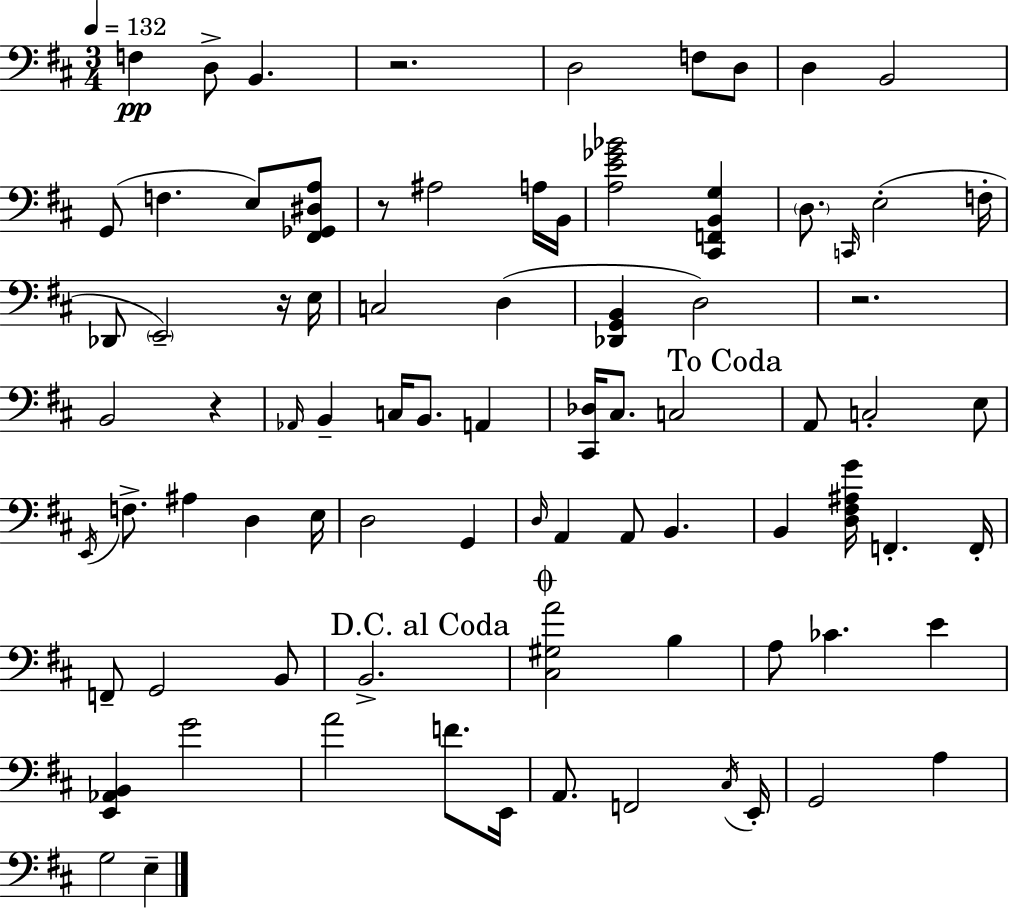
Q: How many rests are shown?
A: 5